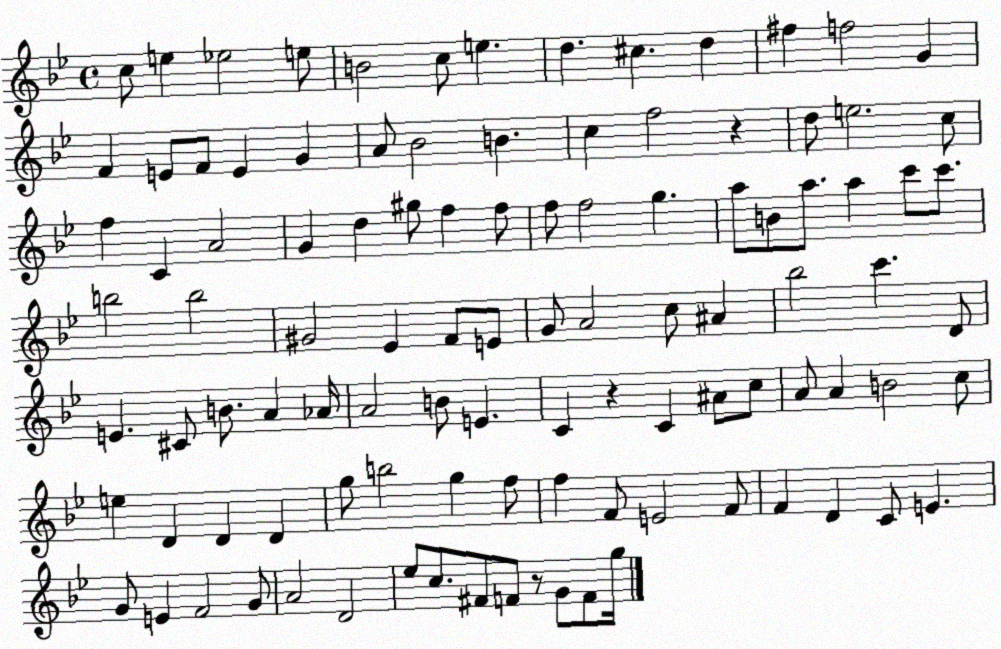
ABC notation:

X:1
T:
M:C
L:1/8
K:Bb
c =e2 _e4 =e | =B4 c =e3 | d3 ^c3 d2 | ^f2 =f4 G2 |
F2 =E F =E2 G2 | A B4 =B3 | c2 f4 z2 | d =e6 c |
f2 C2 A4 | G2 d2 ^g f2 f | f f4 g3 | a =B a3/2 a2 c' c'3/2 |
=b4 =b4 | ^G4 E2 F =E | G A4 c ^A2 | b4 c'3 D |
=E3 ^C =B3/2 A2 _A/2 | A4 =B =E3 | C2 z2 C2 ^A c | A A2 =B4 c |
=e2 D2 D2 D2 | g =b4 g2 f | f2 F =E4 F | F2 D2 C =E3 |
G =E2 F4 G | A4 D4 | e c3/2 ^F =F z G =F g/2 |]